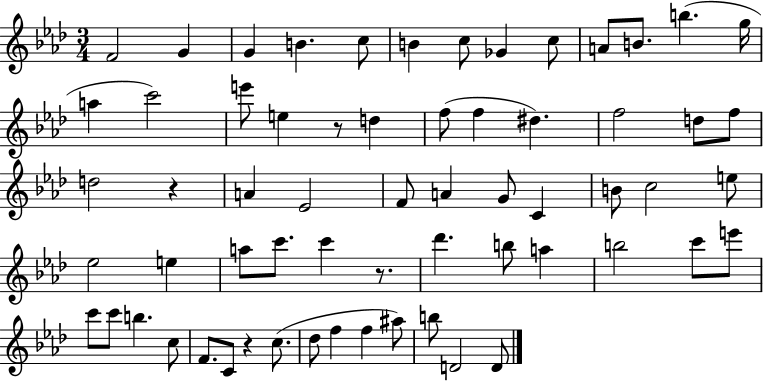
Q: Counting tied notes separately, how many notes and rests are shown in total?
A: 63